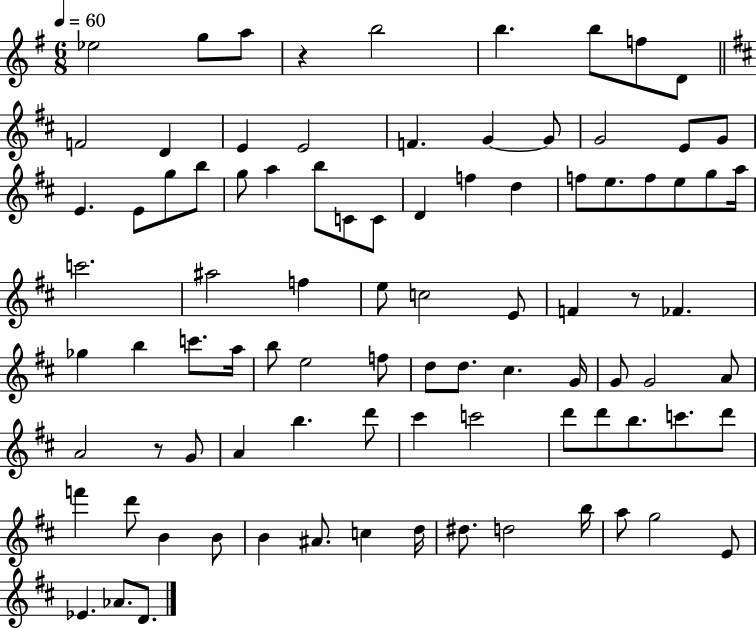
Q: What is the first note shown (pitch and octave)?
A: Eb5